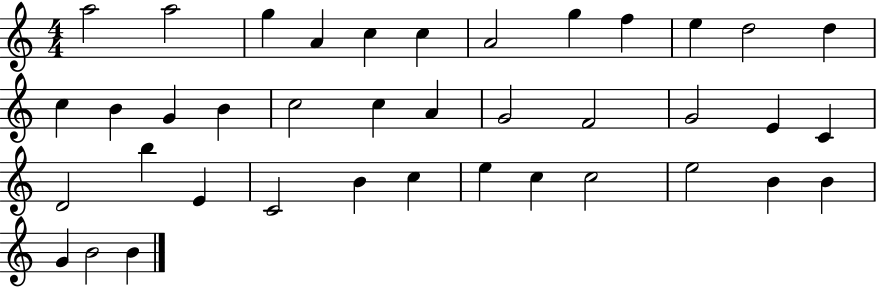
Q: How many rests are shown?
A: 0